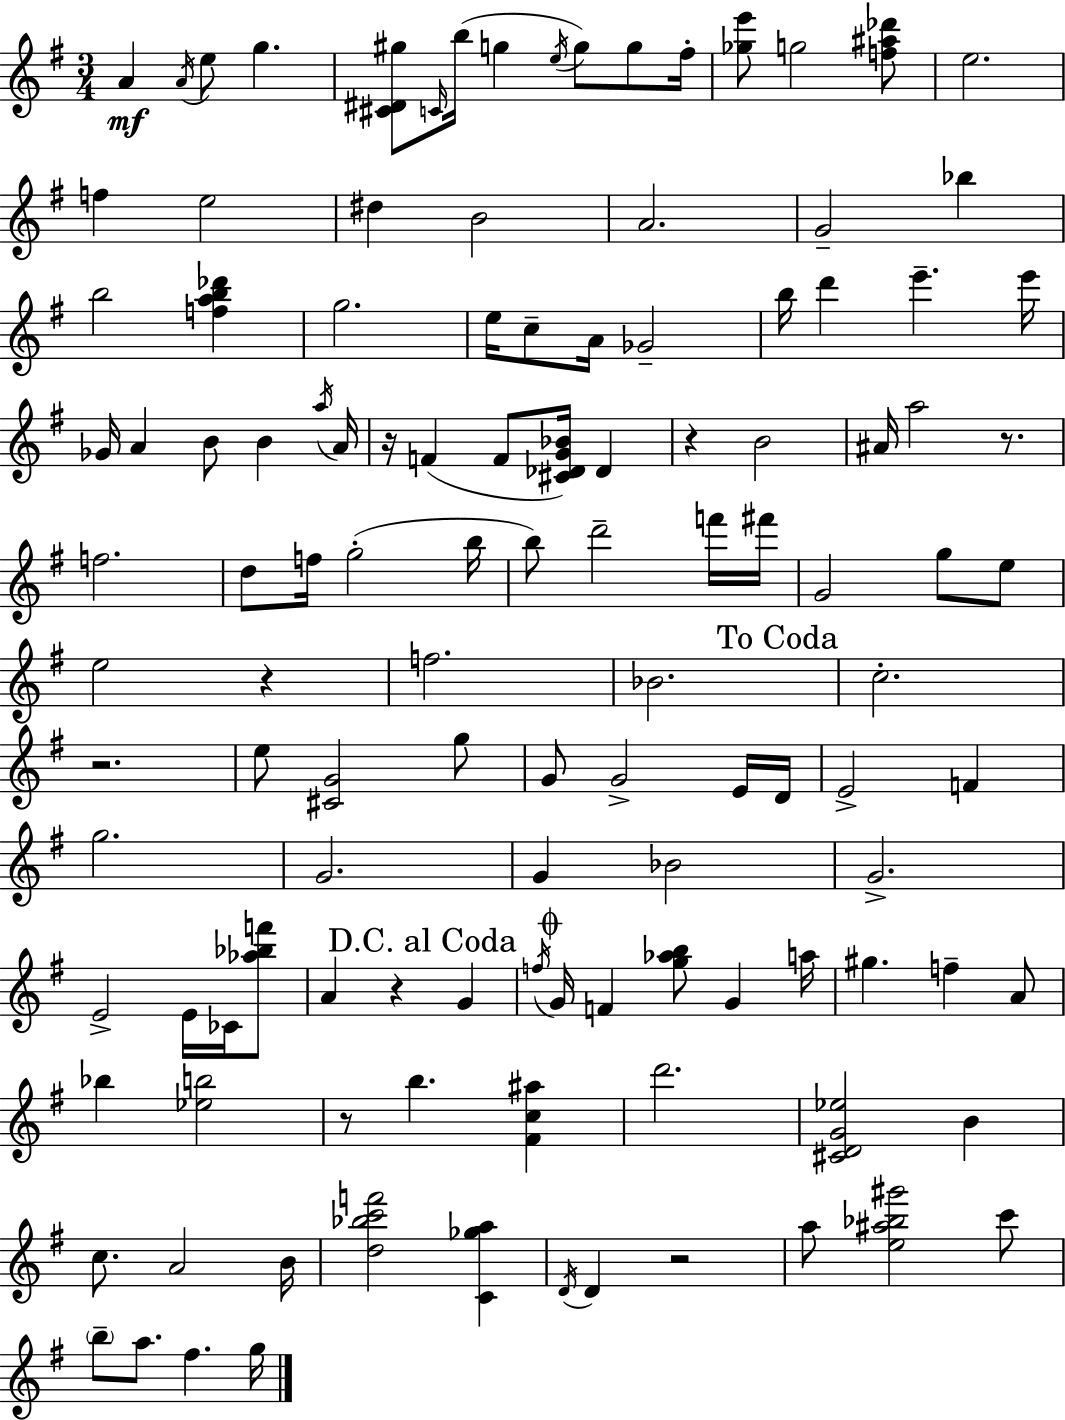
X:1
T:
M:3/4
L:1/8
K:Em
!mf!A2 {/A/2} e g3 | [^C^D^g] {=C/2} (b/2 =g2 {/e/2} =g) =g .f/2 | [_ge'] =g4 [=f^a_d'] | e6 |
=f2 e4 | ^d2 B4 | A6 | !tenuto!G4 _b2 |
b4 [=fab_d']2 | g6 | e/2 !tenuto!c A/2 !tenuto!_G4 | b/2 d'2 !tenuto!e'3 e'/2 |
_G/2 A2 B B2 {/a/2} A/2 | z/2 (=F2 =F [^C_DG_B]/2) _D2 | z2 B4 | ^A/2 =a4 z3/2 |
=f6 | d =f/2 (.g4 b/2 | b) !tenuto!d'4 =f'/2 ^f'/2 | G4 g e |
e4 z2 | =f6 | _B6 "^To Coda"| .c6 |
z6 | e [^CG]4 g | G !accent!G4 E/2 D/2 | !accent!E4 =F2 |
g6 | G6 | G2 _B4 | !accent!G6 |
!accent!E4 E/2 _C/2 [_a_b=f'] | A2 z2 G2 "^D.C. al Coda"| {/=f/2} !coda!G/2 =F2 [g_ab] G2 =a/2 | ^g3 !tenuto!=f2 A |
_b2 [_e=b]4 | z b3 [Fc^a]2 | d'6 | [^CDG_e]4 B2 |
c3/2 A4 B/2 | [d_bc'=f']4 [C_ga]2 | {/D/2} D2 z4 | a [e^a_b^g']4 c' |
!tenuto!b a3/2 f3 g/2 |]